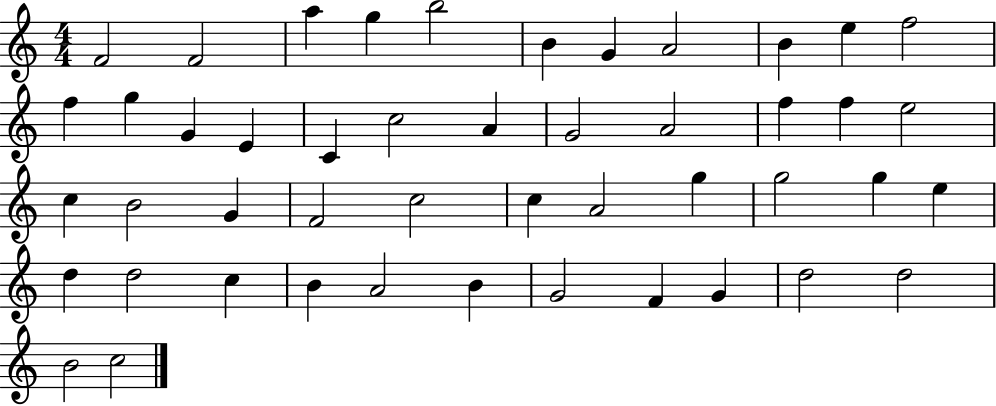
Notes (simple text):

F4/h F4/h A5/q G5/q B5/h B4/q G4/q A4/h B4/q E5/q F5/h F5/q G5/q G4/q E4/q C4/q C5/h A4/q G4/h A4/h F5/q F5/q E5/h C5/q B4/h G4/q F4/h C5/h C5/q A4/h G5/q G5/h G5/q E5/q D5/q D5/h C5/q B4/q A4/h B4/q G4/h F4/q G4/q D5/h D5/h B4/h C5/h